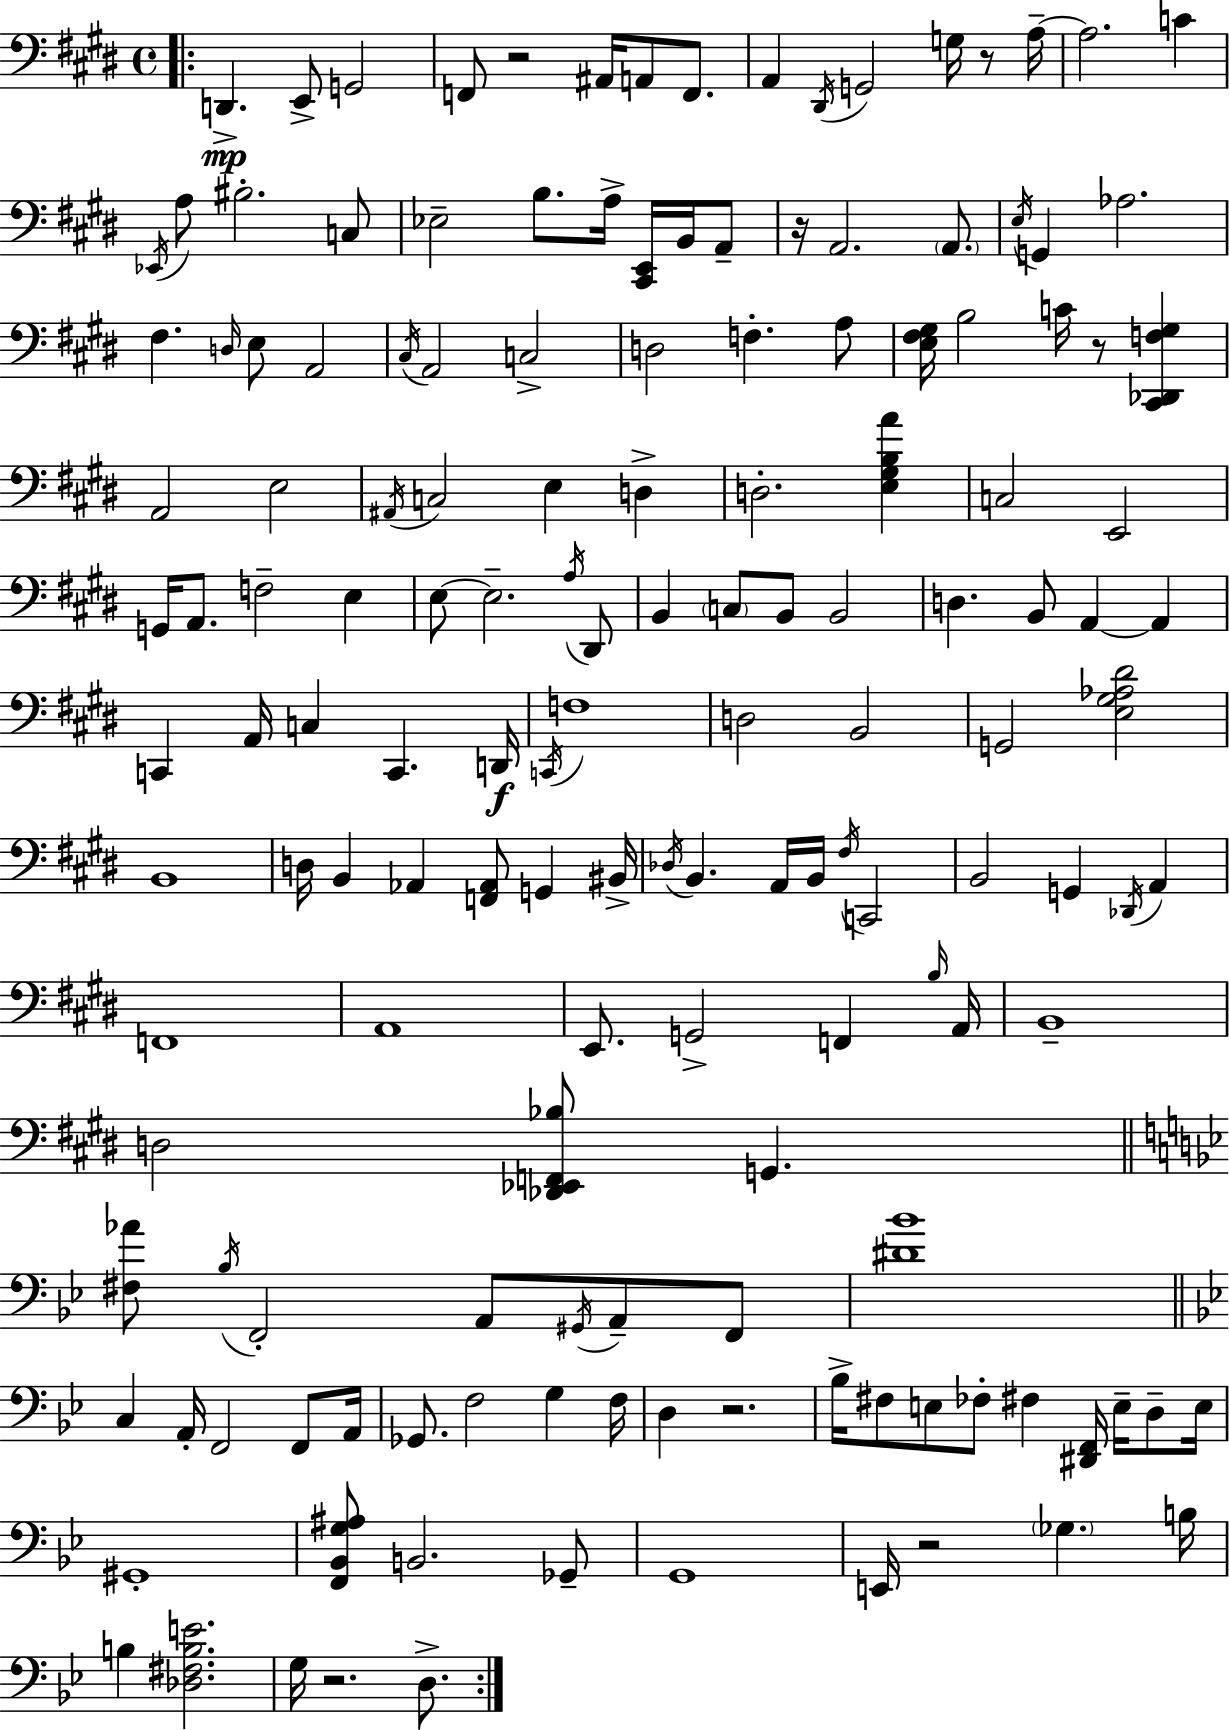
{
  \clef bass
  \time 4/4
  \defaultTimeSignature
  \key e \major
  \repeat volta 2 { \bar ".|:" d,4.->\mp e,8-> g,2 | f,8 r2 ais,16 a,8 f,8. | a,4 \acciaccatura { dis,16 } g,2 g16 r8 a16--~ | a2. c'4 | \break \acciaccatura { ees,16 } a8 bis2.-. c8 | ees2-- b8. a16-> <cis, e,>16 b,16 a,8-- | r16 a,2. \parenthesize a,8. | \acciaccatura { e16 } g,4 aes2. | \break fis4. \grace { d16 } e8 a,2 | \acciaccatura { cis16 } a,2 c2-> | d2 f4.-. a8 | <e fis gis>16 b2 c'16 r8 <cis, des, f gis>4 | \break a,2 e2 | \acciaccatura { ais,16 } c2 e4 d4-> | d2.-. <e gis b a'>4 | c2 e,2 | \break g,16 a,8. f2-- e4 | e8~ e2.-- \acciaccatura { a16 } dis,8 | b,4 \parenthesize c8 b,8 b,2 | d4. b,8 a,4~ a,4 | \break c,4 a,16 c4 c,4. d,16\f | \acciaccatura { c,16 } f1 | d2 b,2 | g,2 <e gis aes dis'>2 | \break b,1 | d16 b,4 aes,4 <f, aes,>8 g,4 bis,16-> | \acciaccatura { des16 } b,4. a,16 b,16 \acciaccatura { fis16 } c,2 | b,2 g,4 \acciaccatura { des,16 } a,4 | \break f,1 | a,1 | e,8. g,2-> f,4 \grace { b16 } a,16 | b,1-- | \break d2 <des, ees, f, bes>8 g,4. | \bar "||" \break \key g \minor <fis aes'>8 \acciaccatura { bes16 } f,2-. a,8 \acciaccatura { gis,16 } a,8-- f,8 | <dis' bes'>1 | \bar "||" \break \key bes \major c4 a,16-. f,2 f,8 a,16 | ges,8. f2 g4 f16 | d4 r2. | bes16-> fis8 e8 fes8-. fis4 <dis, f,>16 e16-- d8-- e16 | \break gis,1-. | <f, bes, g ais>8 b,2. ges,8-- | g,1 | e,16 r2 \parenthesize ges4. b16 | \break b4 <des fis b e'>2. | g16 r2. d8.-> | }
}